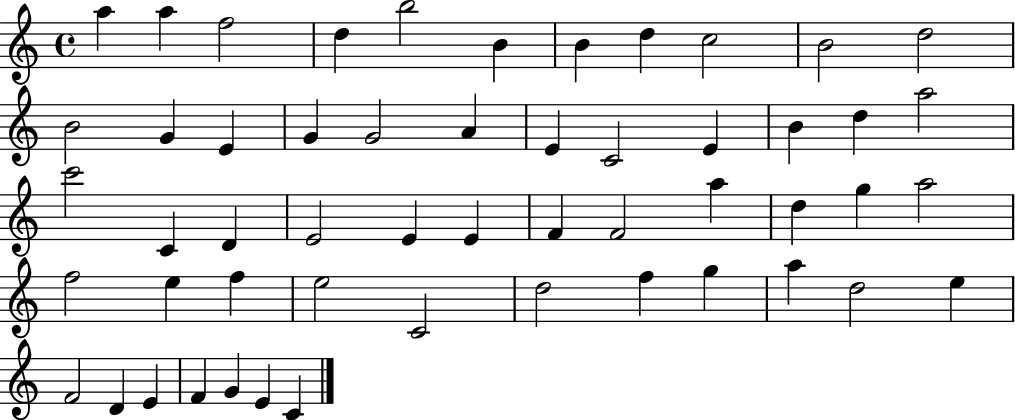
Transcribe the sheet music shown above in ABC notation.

X:1
T:
M:C
L:1/8
K:C
a2 a2 f4 | d2 b4 B2 | B2 d2 c4 | B4 d4 |
B4 G2 E2 | G2 G4 A2 | E2 C4 E2 | B2 d2 a4 |
c'4 C2 D2 | E4 E2 E2 | F2 F4 a2 | d2 g2 a4 |
f4 e2 f2 | e4 C4 | d4 f2 g2 | a2 d4 e2 |
F4 D2 E2 | F2 G2 E2 C2 |]